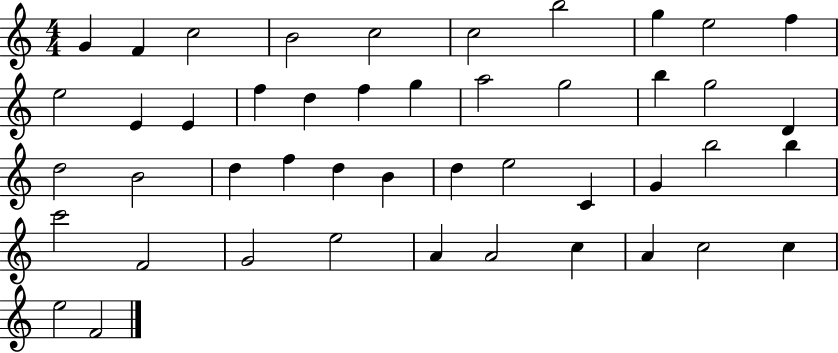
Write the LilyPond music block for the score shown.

{
  \clef treble
  \numericTimeSignature
  \time 4/4
  \key c \major
  g'4 f'4 c''2 | b'2 c''2 | c''2 b''2 | g''4 e''2 f''4 | \break e''2 e'4 e'4 | f''4 d''4 f''4 g''4 | a''2 g''2 | b''4 g''2 d'4 | \break d''2 b'2 | d''4 f''4 d''4 b'4 | d''4 e''2 c'4 | g'4 b''2 b''4 | \break c'''2 f'2 | g'2 e''2 | a'4 a'2 c''4 | a'4 c''2 c''4 | \break e''2 f'2 | \bar "|."
}